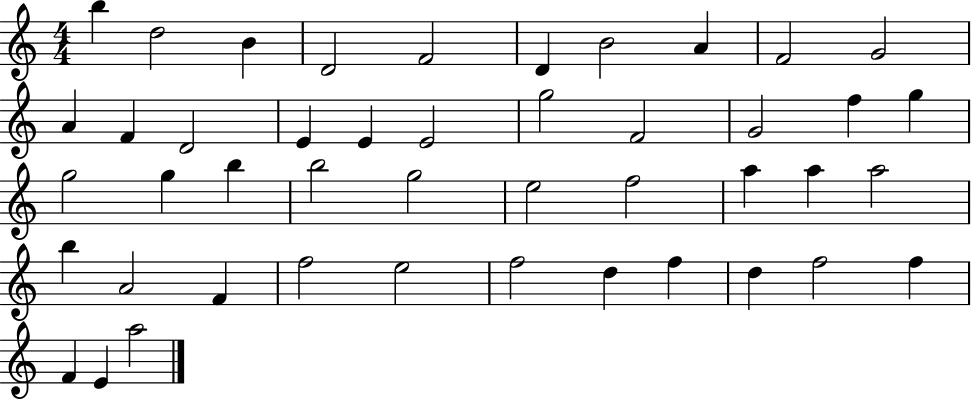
X:1
T:
M:4/4
L:1/8
K:C
b2 d4 B2 | D4 F4 | D2 B4 A2 | F4 G4 |
A2 F2 D4 | E2 E2 E4 | g4 F4 | G4 f2 g2 |
g4 g2 b2 | b4 g4 | e4 f4 | a2 a2 a4 |
b2 A4 F2 | f4 e4 | f4 d2 f2 | d2 f4 f2 |
F2 E2 a4 |]